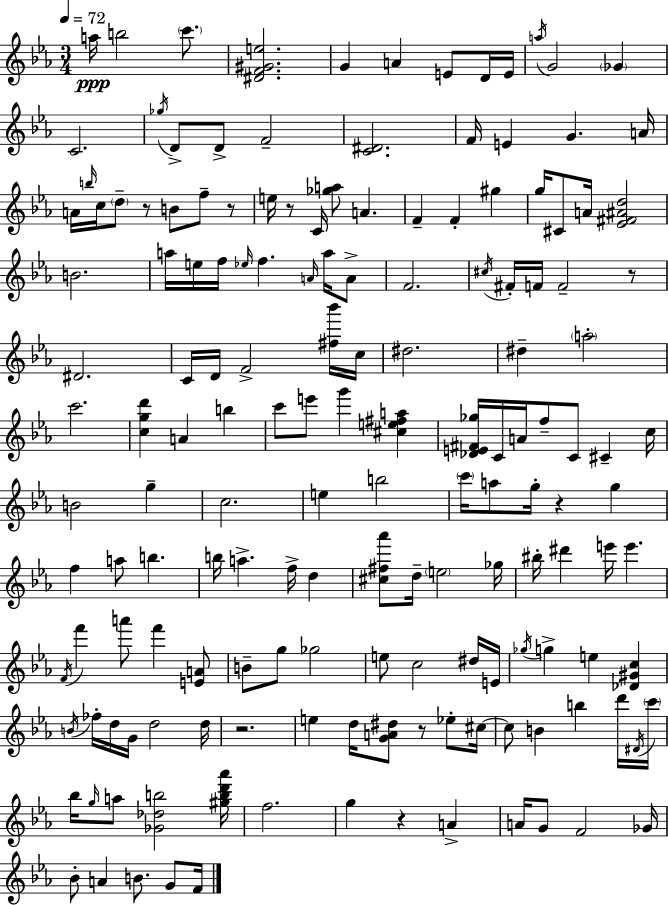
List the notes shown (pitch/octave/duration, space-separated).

A5/s B5/h C6/e. [D#4,F4,G#4,E5]/h. G4/q A4/q E4/e D4/s E4/s {A5/s} G4/h Gb4/q C4/h. {Gb5/s} D4/e D4/e F4/h [C4,D#4]/h. F4/s E4/q G4/q. A4/s A4/s {B5/s} C5/s D5/e R/e B4/e F5/e R/e E5/s R/e C4/s [Gb5,A5]/e A4/q. F4/q F4/q G#5/q G5/s C#4/e A4/s [Eb4,F#4,A#4,D5]/h B4/h. A5/s E5/s F5/s {Eb5/s} F5/q. {A4/s} A5/s A4/e F4/h. {C#5/s} F#4/s F4/s F4/h R/e D#4/h. C4/s D4/s F4/h [F#5,Bb6]/s C5/s D#5/h. D#5/q A5/h C6/h. [C5,G5,D6]/q A4/q B5/q C6/e E6/e G6/q [C#5,E5,F#5,A5]/q [Db4,E4,F#4,Gb5]/s C4/s A4/s F5/e C4/e C#4/q C5/s B4/h G5/q C5/h. E5/q B5/h C6/s A5/e G5/s R/q G5/q F5/q A5/e B5/q. B5/s A5/q. F5/s D5/q [C#5,F#5,Ab6]/e D5/s E5/h Gb5/s B#5/s D#6/q E6/s E6/q. {F4/s} F6/q A6/e F6/q [E4,A4]/e B4/e G5/e Gb5/h E5/e C5/h D#5/s E4/s {Gb5/s} G5/q E5/q [Db4,G#4,C5]/q {B4/s} Fb5/s D5/s G4/s D5/h D5/s R/h. E5/q D5/s [G4,A4,D#5]/e R/e Eb5/e C#5/s C#5/e B4/q B5/q D6/s {D#4/s} C6/s Bb5/s {G5/s} A5/e [Gb4,Db5,B5]/h [G#5,B5,D6,Ab6]/s F5/h. G5/q R/q A4/q A4/s G4/e F4/h Gb4/s Bb4/e A4/q B4/e. G4/e F4/s